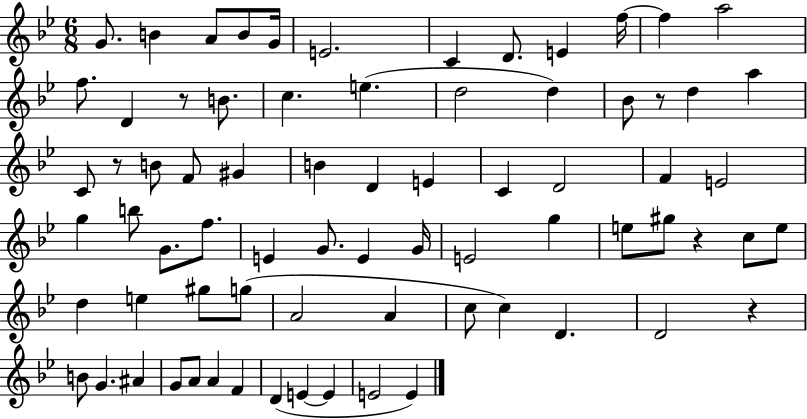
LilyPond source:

{
  \clef treble
  \numericTimeSignature
  \time 6/8
  \key bes \major
  g'8. b'4 a'8 b'8 g'16 | e'2. | c'4 d'8. e'4 f''16~ | f''4 a''2 | \break f''8. d'4 r8 b'8. | c''4. e''4.( | d''2 d''4) | bes'8 r8 d''4 a''4 | \break c'8 r8 b'8 f'8 gis'4 | b'4 d'4 e'4 | c'4 d'2 | f'4 e'2 | \break g''4 b''8 g'8. f''8. | e'4 g'8. e'4 g'16 | e'2 g''4 | e''8 gis''8 r4 c''8 e''8 | \break d''4 e''4 gis''8 g''8( | a'2 a'4 | c''8 c''4) d'4. | d'2 r4 | \break b'8 g'4. ais'4 | g'8 a'8 a'4 f'4 | d'4( e'4~ e'4 | e'2 e'4) | \break \bar "|."
}